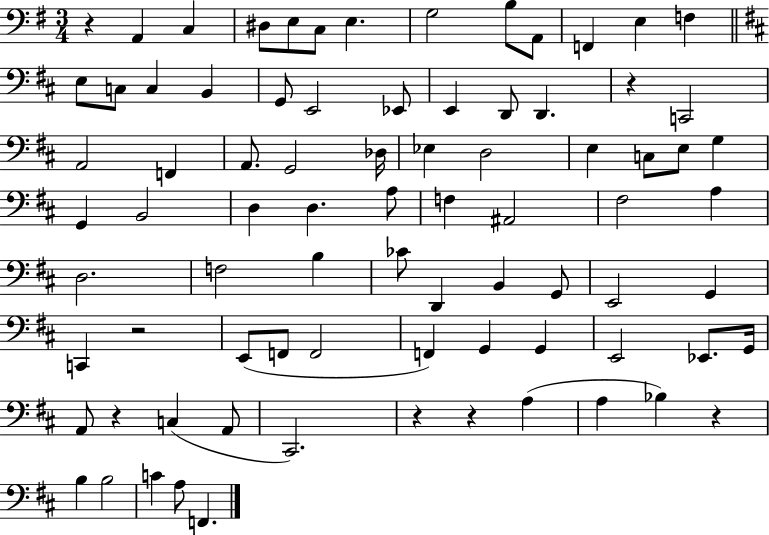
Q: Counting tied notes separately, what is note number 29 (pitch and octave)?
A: Eb3